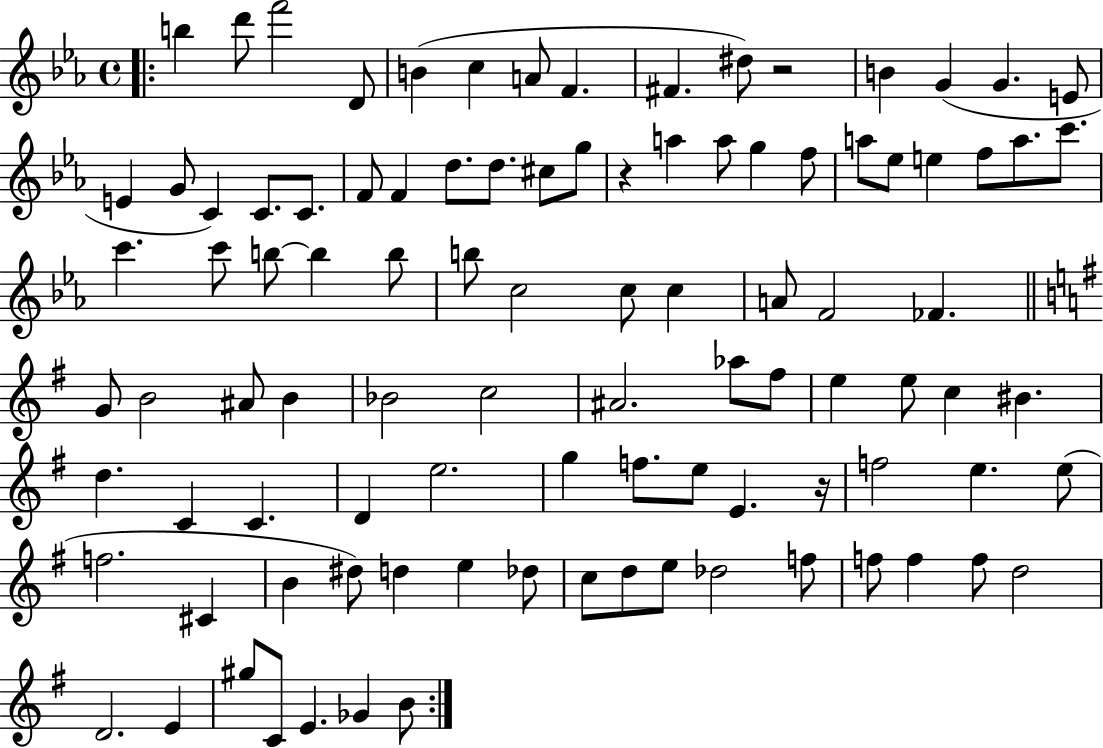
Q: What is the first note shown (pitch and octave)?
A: B5